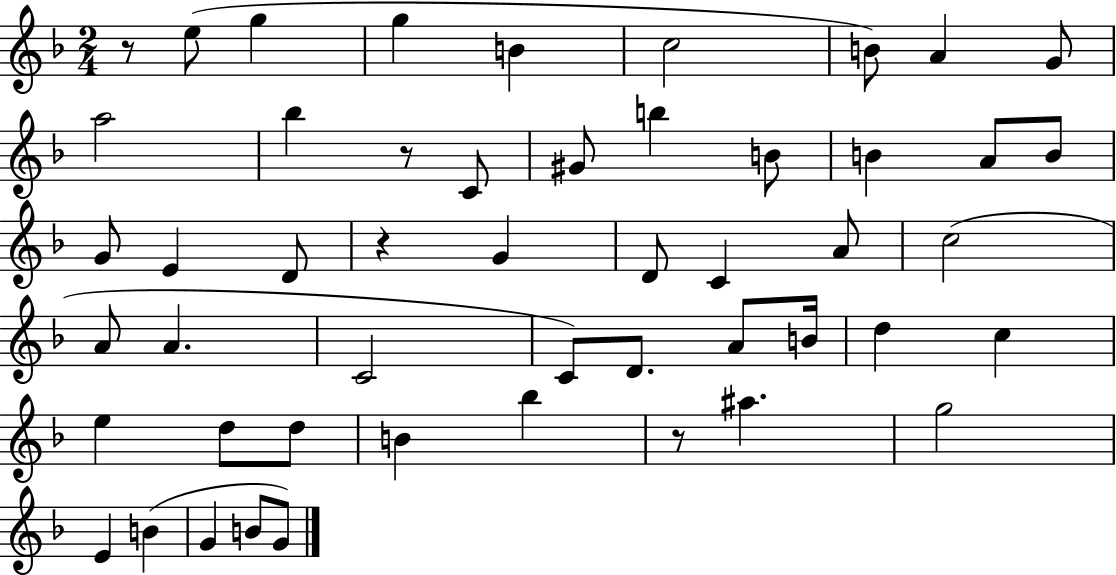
X:1
T:
M:2/4
L:1/8
K:F
z (e g2 | g2 =B2 | c4 | =B) A2 G |
a4 | b2 z C | ^G =b2 =B | =B2 A =B |
G E2 D | z2 G2 | D C2 A | (c4 |
A A3 | C4 | C) D3/2 A =B/2 | d2 c2 |
e2 d d | =B2 _b2 | z ^a3 | g4 |
E2 (=B2 | G2 =B G) |]